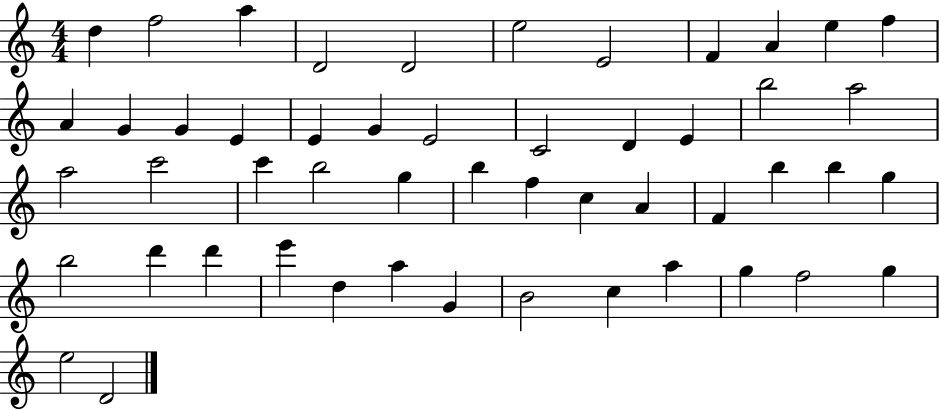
D5/q F5/h A5/q D4/h D4/h E5/h E4/h F4/q A4/q E5/q F5/q A4/q G4/q G4/q E4/q E4/q G4/q E4/h C4/h D4/q E4/q B5/h A5/h A5/h C6/h C6/q B5/h G5/q B5/q F5/q C5/q A4/q F4/q B5/q B5/q G5/q B5/h D6/q D6/q E6/q D5/q A5/q G4/q B4/h C5/q A5/q G5/q F5/h G5/q E5/h D4/h